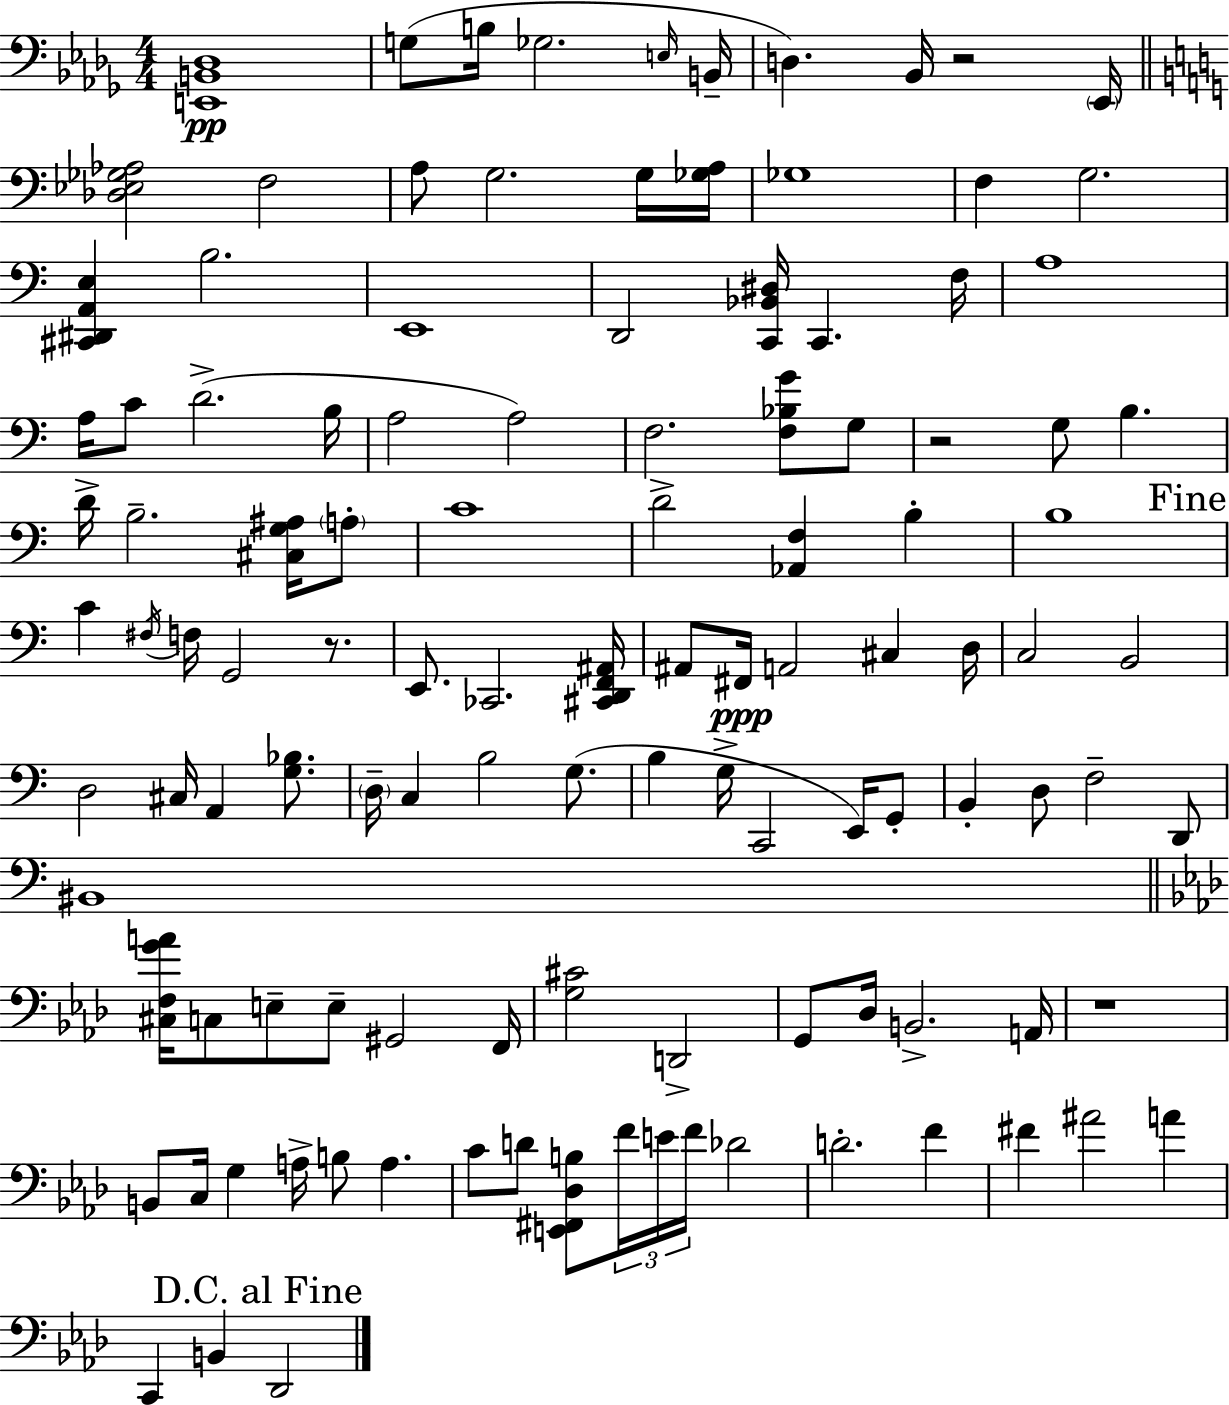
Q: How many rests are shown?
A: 4